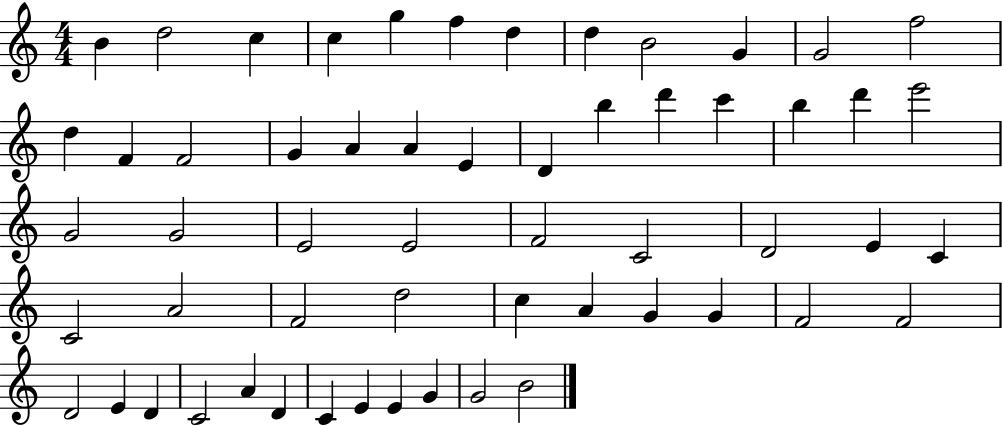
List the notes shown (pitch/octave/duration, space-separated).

B4/q D5/h C5/q C5/q G5/q F5/q D5/q D5/q B4/h G4/q G4/h F5/h D5/q F4/q F4/h G4/q A4/q A4/q E4/q D4/q B5/q D6/q C6/q B5/q D6/q E6/h G4/h G4/h E4/h E4/h F4/h C4/h D4/h E4/q C4/q C4/h A4/h F4/h D5/h C5/q A4/q G4/q G4/q F4/h F4/h D4/h E4/q D4/q C4/h A4/q D4/q C4/q E4/q E4/q G4/q G4/h B4/h